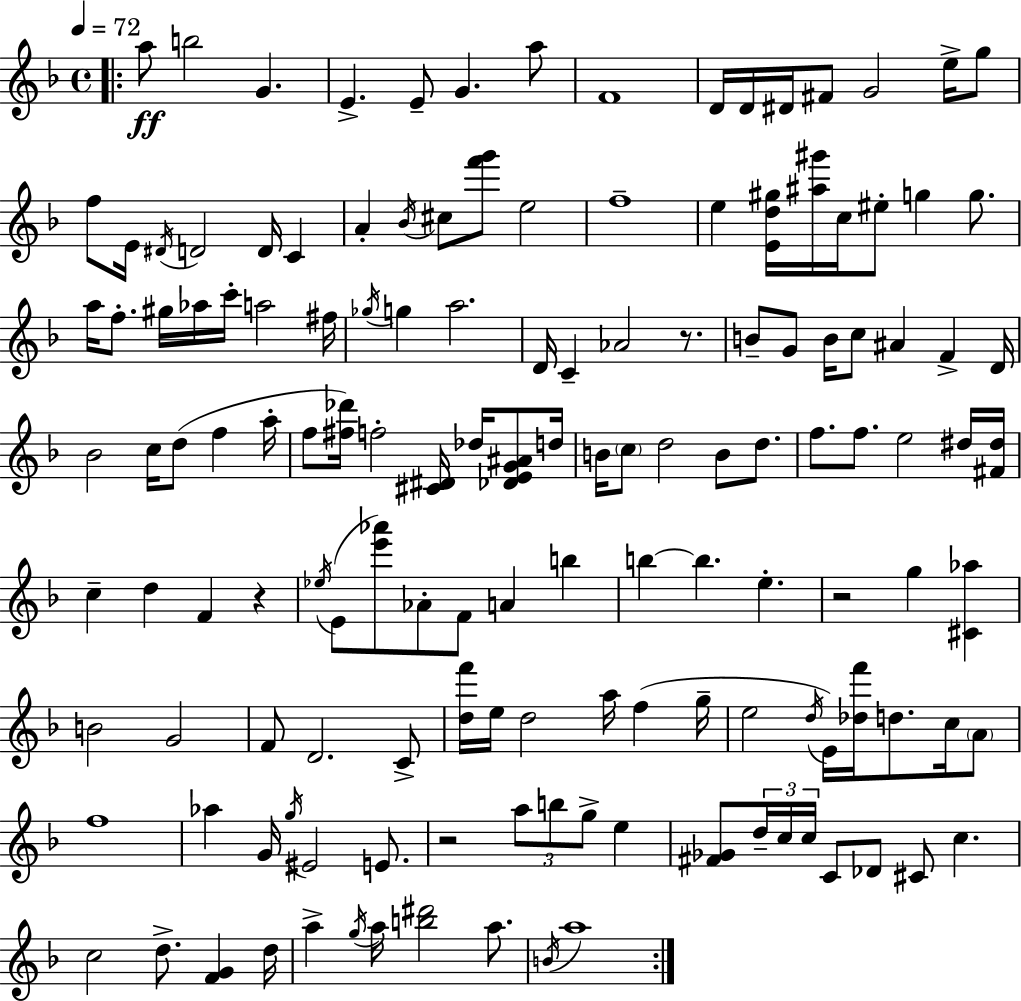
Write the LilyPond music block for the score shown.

{
  \clef treble
  \time 4/4
  \defaultTimeSignature
  \key f \major
  \tempo 4 = 72
  \repeat volta 2 { \bar ".|:" a''8\ff b''2 g'4. | e'4.-> e'8-- g'4. a''8 | f'1 | d'16 d'16 dis'16 fis'8 g'2 e''16-> g''8 | \break f''8 e'16 \acciaccatura { dis'16 } d'2 d'16 c'4 | a'4-. \acciaccatura { bes'16 } cis''8 <f''' g'''>8 e''2 | f''1-- | e''4 <e' d'' gis''>16 <ais'' gis'''>16 c''16 eis''8-. g''4 g''8. | \break a''16 f''8.-. gis''16 aes''16 c'''16-. a''2 fis''16 | \acciaccatura { ges''16 } g''4 a''2. | d'16 c'4-- aes'2 r8. | b'8-- g'8 b'16 c''8 ais'4 f'4-> d'16 | \break bes'2 c''16 d''8( f''4 a''16-. | f''8 <fis'' des'''>16) f''2-. <cis' dis'>16 des''16 <des' e' g' ais'>8 d''16 | b'16 \parenthesize c''8 d''2 b'8 d''8. | f''8. f''8. e''2 dis''16 <fis' dis''>16 | \break c''4-- d''4 f'4 r4 | \acciaccatura { ees''16 }( e'8 <e''' aes'''>8) aes'8-. f'8 a'4 b''4 | b''4~ b''4. e''4.-. | r2 g''4 <cis' aes''>4 | \break b'2 g'2 | f'8 d'2. c'8-> | <d'' f'''>16 e''16 d''2 a''16 f''4( g''16-- | e''2 \acciaccatura { d''16 }) e'16 <des'' f'''>16 d''8. c''16 \parenthesize a'8 | \break f''1 | aes''4 g'16 \acciaccatura { g''16 } eis'2 e'8. | r2 \tuplet 3/2 { a''8 b''8 g''8-> } e''4 | <fis' ges'>8 \tuplet 3/2 { d''16-- c''16 c''16 } c'8 des'8 cis'8 c''4. | \break c''2 d''8.-> <f' g'>4 d''16 | a''4-> \acciaccatura { g''16 } a''16 <b'' dis'''>2 a''8. | \acciaccatura { b'16 } a''1 | }
}